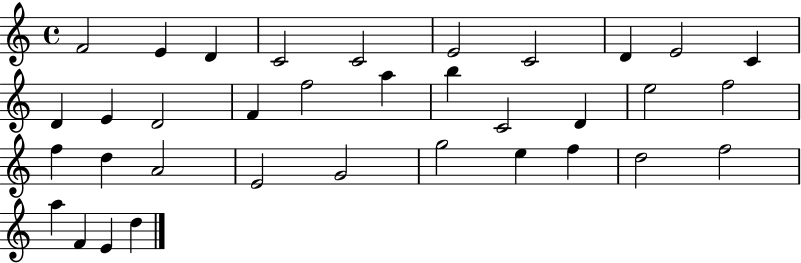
X:1
T:
M:C
L:1/8
K:C
F4 E2 D2 | C4 C4 | E4 C4 | D2 E4 C2 |
D2 E2 D4 | F2 f4 a2 | b2 C4 D2 | e4 f4 |
f2 d2 A4 | E4 G4 | g4 e2 f2 | d4 f4 |
a2 F2 E2 d2 |]